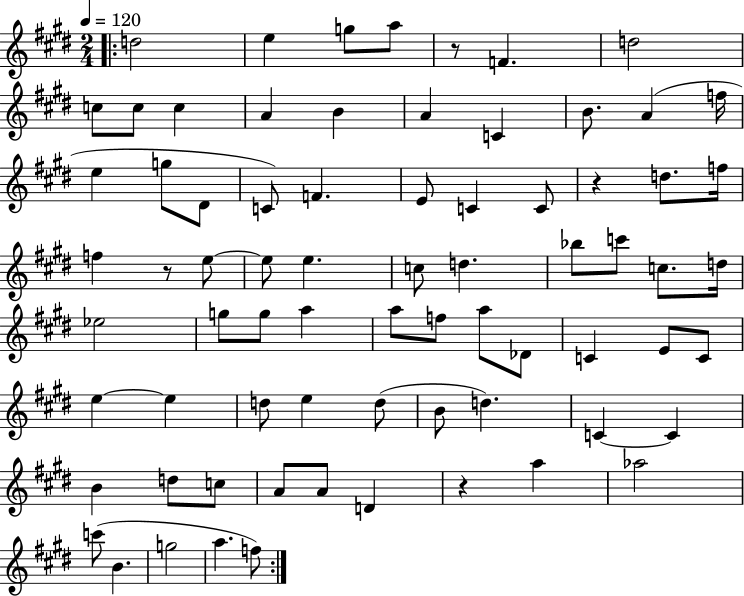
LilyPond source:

{
  \clef treble
  \numericTimeSignature
  \time 2/4
  \key e \major
  \tempo 4 = 120
  \repeat volta 2 { \bar ".|:" d''2 | e''4 g''8 a''8 | r8 f'4. | d''2 | \break c''8 c''8 c''4 | a'4 b'4 | a'4 c'4 | b'8. a'4( f''16 | \break e''4 g''8 dis'8 | c'8) f'4. | e'8 c'4 c'8 | r4 d''8. f''16 | \break f''4 r8 e''8~ | e''8 e''4. | c''8 d''4. | bes''8 c'''8 c''8. d''16 | \break ees''2 | g''8 g''8 a''4 | a''8 f''8 a''8 des'8 | c'4 e'8 c'8 | \break e''4~ e''4 | d''8 e''4 d''8( | b'8 d''4.) | c'4~ c'4 | \break b'4 d''8 c''8 | a'8 a'8 d'4 | r4 a''4 | aes''2 | \break c'''8( b'4. | g''2 | a''4. f''8) | }
}